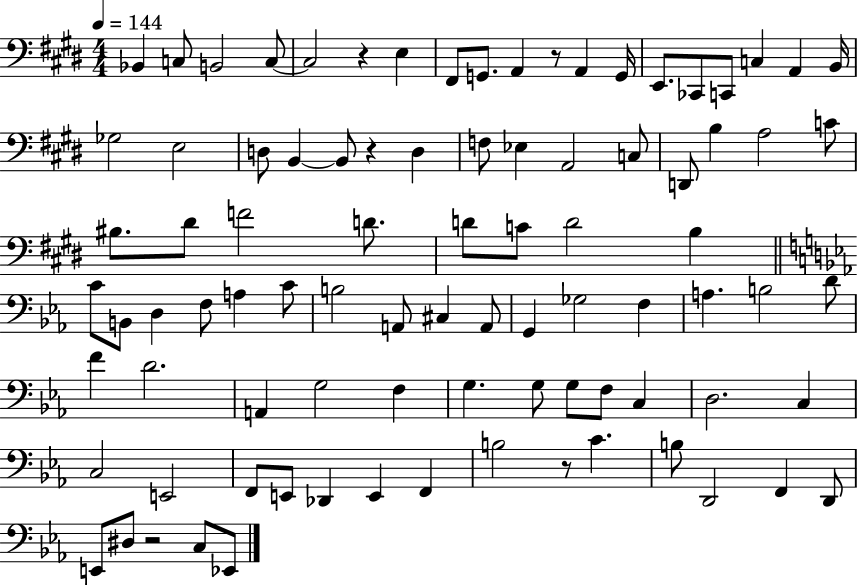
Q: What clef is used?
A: bass